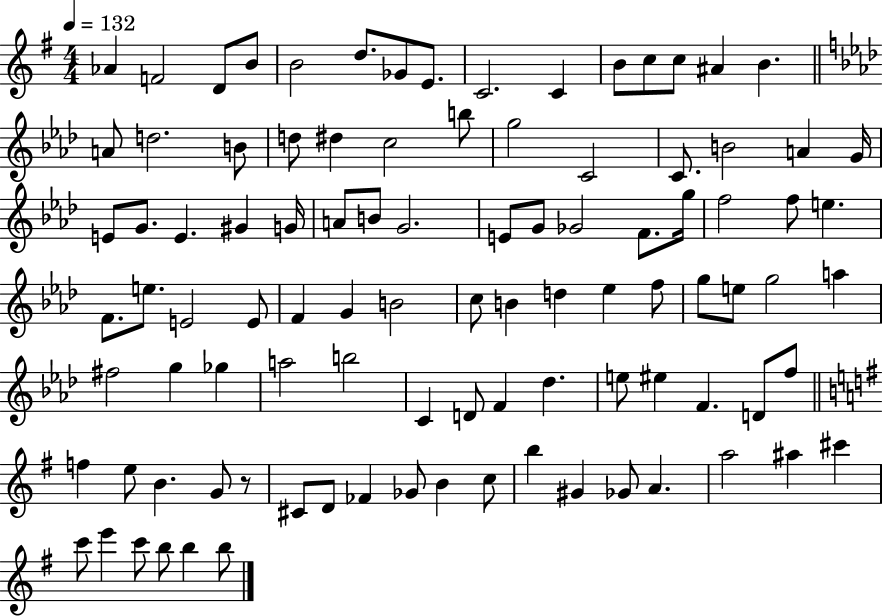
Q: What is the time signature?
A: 4/4